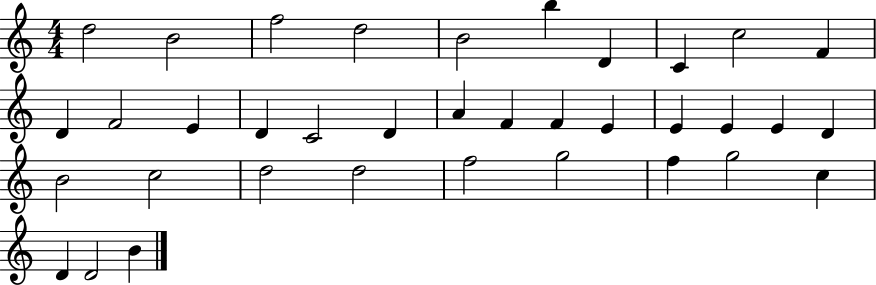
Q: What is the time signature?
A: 4/4